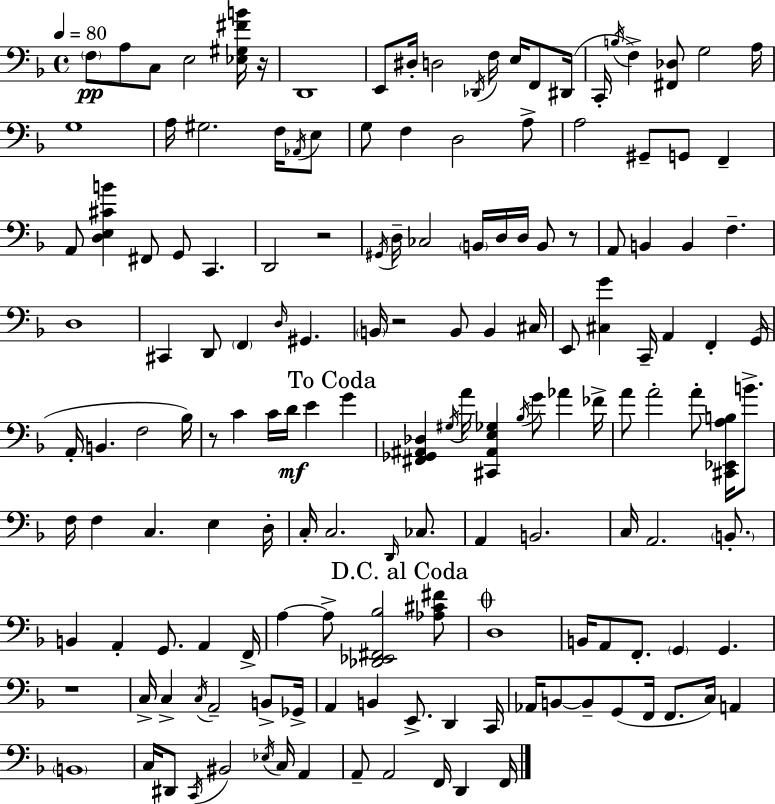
X:1
T:
M:C
L:1/8
Q:1/4=80
K:F clef=bass
!pp!F, A, C, E,4 [_E,^G,^F=B]/2 z/2 | D,,8 | E,, .^D,/2 =D,4 {/_D,,/2} F,/2 E,/2 F,, (^D,,/2 | .C,,/2 {/=B,/2} !accent!F,2) [^F,,_D,] G,4 A,/2 |
G,8 | A,/2 ^G,6 F,/2 {/_A,,/2} E, | G, F,2 D,4 !accent!A, | A,4 !tenuto!^G,, =G,, !tenuto!F,,2 |
A,, [D,E,^C=B]2 ^F,, G,, =C,,3 | D,,4 z4 | {/^G,,/2} !tenuto!D,/2 _C,4 =B,,/2 D,/2 D,/2 =B,, z | A,, =B,,2 =B,,2 !tenuto!F,3 |
D,8 | ^C,,2 D,, F,,2 {D,/2} ^G,,3 | =B,,/2 z4 =B,, =B,,2 ^C,/2 | E,, [^C,G]2 !tenuto!=C,,/2 A,,2 .F,,2 (G,,/2 |
.A,,/2 =B,,3 F,4 _B,/2) | z C2 C/2 !mf!D/2 E2 G2 "^To Coda"| [^F,,_G,,^A,,_D,]2 {/^G,/2} =A/2 [^C,,^A,,E,_G,]2 {/B,/2} =G _A2 !accent!_F/2 | A .A4 .A [^C,,_E,,A,=B,]/2 !accent!=B3/2 |
F,/2 F,2 C,3 E,2 .D,/2 | .C,/2 C,6 {D,,/2} _C,3/2 | A,,2 =B,,6 | C,/2 A,,6 .=B,,3/2 |
=B,,2 .A,,2 G,,3/2 A,,2 !accent!F,,/2 | A,2- !accent!A, [_D,,_E,,^F,,B,]4 [_A,^C^F] "^D.C. al Coda"| !coda!D,8 | =B,,/2 A,, .F,,3/2 G,,2 G,,3 |
z8 | !accent!C,/2 !accent!C,2 {/C,/2} !tenuto!A,,4 !accent!=B,, !accent!_G,,/2 | A,,2 =B,,2 !accent!E,,3/2 D,,2 C,,/2 | _A,,/2 =B,,- !tenuto!=B,, (G,, F,,/2 F,,3/2 C,/2) =A,,2 |
=B,,8 | C,/2 ^D,, {/C,,/2} ^B,,4 {/_E,/2} C,/2 A,,2 | !tenuto!A,, A,,4 F,,/2 D,,2 F,,/2 |]